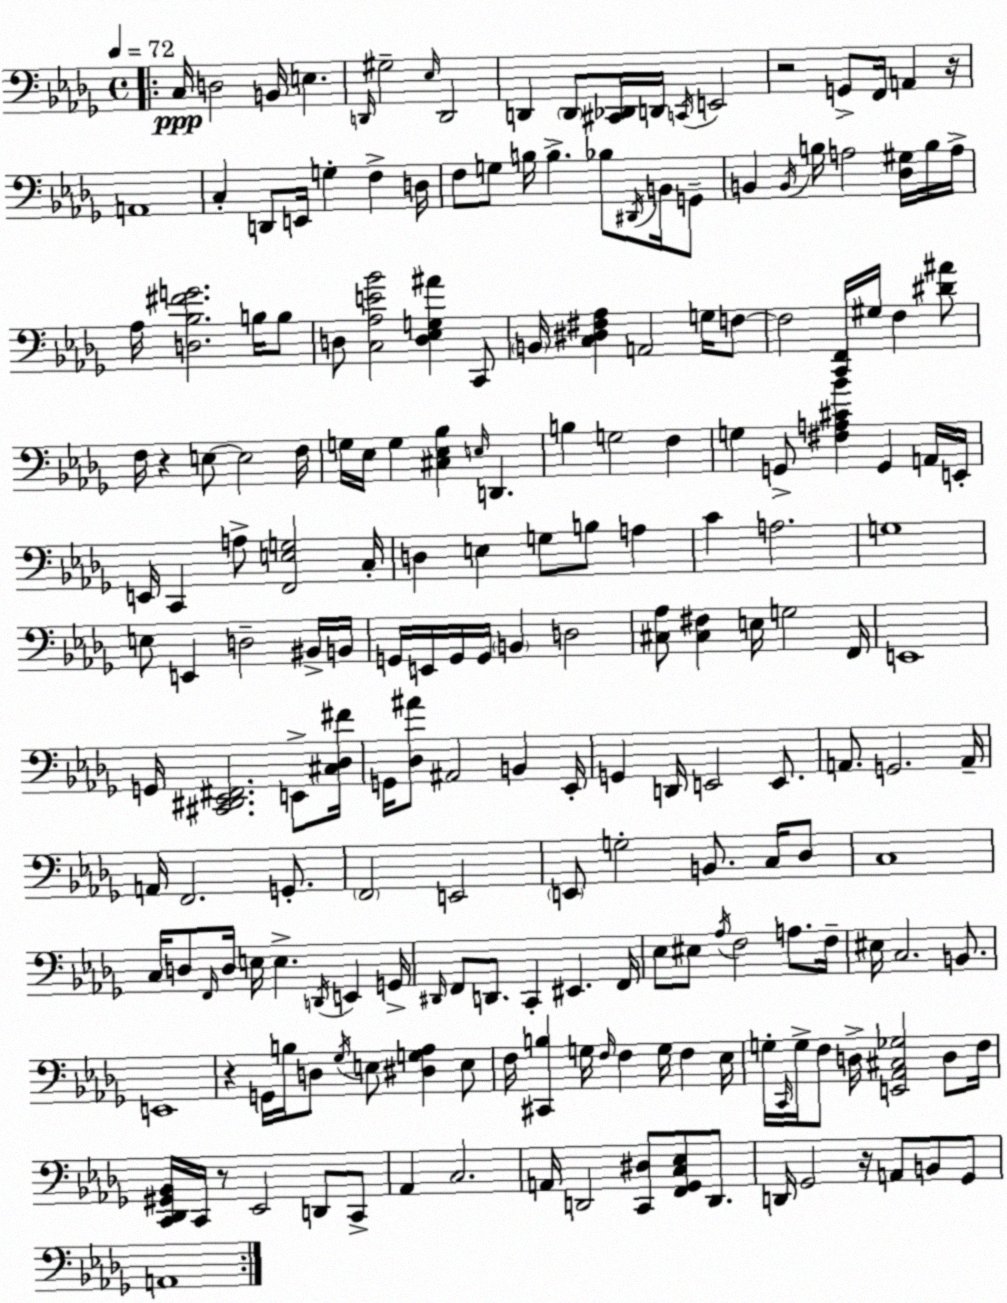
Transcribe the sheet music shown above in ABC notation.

X:1
T:
M:C
L:1/8
Q:1/4=72
K:Bbm clef=bass
|: !ppp!C,/2 =D,4 =B,,/2 =E,3 | {=D,,/2} !tenuto!^G,4 {E,/2} =D,,4 | =D,,2 =D,, [^C,,_D,,]/2 =D,,/2 {/=C,,/2} =E,,4 | z4 !accent!=G,, F,,/2 =A,,2 z/2 |
=A,,8 | .C,2 =D,, =E,,/2 .=G,2 !accent!F,2 =D,/2 | F, =G, =B,/2 !accent!=B,3 _B, {/^D,,/2} =B,,/2 !tenuto!=G,, | =B,,2 {/=B,,/2} =B,/2 =A,4 [D,^G,]/2 =B,/2 !accent!=A,/2 |
A,/2 [=D,B,^F=G]6 =B,/2 =B, | =D, [C,A,=EB]4 [=D,_E,=G,^A]2 C,, | =B,,/2 [C,^D,^F,A,]2 =A,,4 =G,/2 =F,- | F,4 [C,,F,,]/2 ^G,/2 F,2 [^D^A] |
F,/2 z2 =E,- =E,4 F,/2 | =G,/2 E,/2 =G,2 [^C,E,B,]2 {=E,/2} =D,,3 | =B,2 =G,4 F,2 | =G,2 !accent!=G,, [^F,=A,^CB]2 =G,,2 =A,,/2 .=E,,/2 |
=E,,/2 C,,2 !accent!=A, [F,,=E,=G,]4 .C,/2 | =D,2 =E,2 =G, =B, =A,2 | C2 =A,6 | =G,8 |
=E, =E,,2 !tenuto!=D,4 !accent!^B,,/2 =B,,/2 | =G,,/2 =E,,/2 =G,,/2 =G,,/2 =B,,2 =D,4 | [^C,A,] [^C,^F,]2 =E,/2 =G,4 =F,,/2 | =E,,8 |
=G,,/2 [^C,,^D,,E,,^F,,]6 !accent!=E,, [^C,_D,^F]/2 | =G,,/2 [D,^A] ^A,,4 =B,,2 .E,,/2 | =G,,2 =D,,/2 =E,,4 =E,,3/2 | =A,,3/2 =G,,6 !tenuto!=A,,/2 |
=A,,/2 F,,6 .=G,,3/2 | F,,4 =E,,4 | =E,, .=G,4 =B,,3/2 C,/2 D, | C,8 |
C,/2 =D, {F,,/2} =D,/2 =E,/2 !accent!=E,3 {/=D,,/2} =E,,2 !accent!=G,,/2 | {^D,,/2} F,, =D,,3/2 .C,,2 ^E,,3 F,,/2 | E, ^E, {/A,/2} F,4 =A,3/2 !tenuto!F,/2 | ^E,/2 C,6 =B,,3/2 |
=E,,8 | z2 =G,,/2 =B,/2 =D, {/_G,/2} =E, [^D,=G,A,]2 =E, | F,/2 [^C,,=B,]2 =G,/2 {F,/2} F,2 =G,/2 F,2 E,/2 | .=G,/2 {C,,/2} !accent!=G,/2 F, !accent!=D,/2 [=E,,A,,^C,_G,]4 =D, F,/2 |
[C,,D,,^G,,B,,]/2 C,,/2 z E,,4 =D,, !accent!C,, | A,,2 C,6 | =A,,/2 =D,,4 [C,,^D,] [F,,G,,C,E,] =D,,3/2 | =D,,/2 G,,4 z/2 =A,, =B,, G,, |
=A,,8 :|